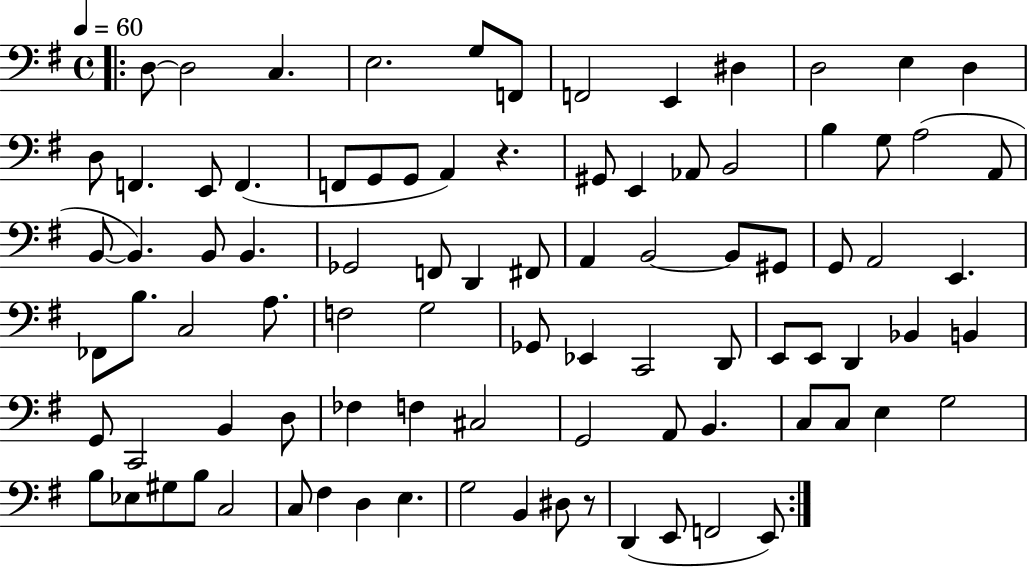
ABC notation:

X:1
T:
M:C
L:1/8
Q:1/4=60
K:G clef=bass
|: D,- D,4 C,3 | E,6 G, =F,, | =F,,4 E,,2 ^D,2 | D,4 E,2 D,2 |
D, =F,,3 E,, (=F,,3 | =F,, G,, G,, A,,2) z3 | ^G,, E,,2 _A,, B,,4 | B,2 G, (A,4 A,, |
B,,- B,,3) B,, B,,3 | _G,,4 =F,, D,,2 ^F,, | A,,2 B,,4- B,, ^G,, | G,, A,,4 E,,3 |
_F,, B,3/2 C,4 A,3/2 | =F,4 G,4 | _G,, _E,,2 C,,4 D,, | E,, E,, D,,2 _B,,2 =B,,2 |
G,, C,,4 B,,2 D, | _F,2 =F,2 ^C,4 | G,,4 A,, B,,3 | C, C, E,2 G,4 |
B, _E, ^G, B, C,4 | C, F,2 D,2 E,3 | G,4 B,,2 ^D, z | (D,,2 E,, =F,,4 E,,) :|